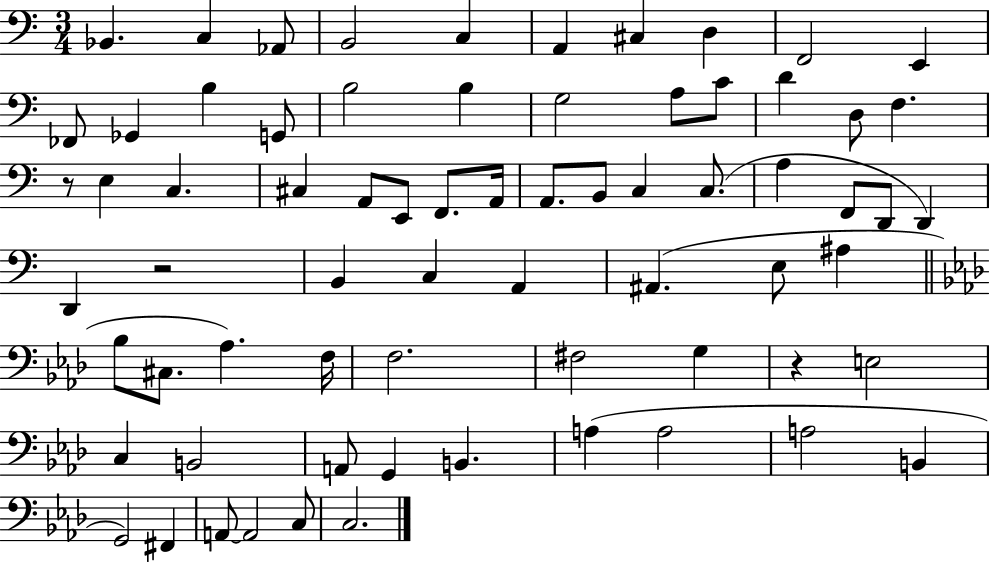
X:1
T:
M:3/4
L:1/8
K:C clef=bass
_B,,3 C,2 _A,, | B,,4 C,2 | A,,2 ^C,2 D,2 | F,,4 E,,2 |
_F,, _G,,2 B,2 =G,, | B,4 B,2 | G,4 A, C | D2 D, F,3 |
z E,2 C,3 | ^C,2 A,, E,, F,,3/2 A,,/2 | A,,3/2 B,, C,2 (C,3/2 | A,2 F,, D,, D,,2) |
D,,2 z4 | B,,2 C,2 A,,2 | (^A,,3 E, ^A,2 ||
K:Ab clef=bass
B, ^C,3/2 A,3) F,/2 | F,6 | ^F,4 G,2 | z2 =E,4 |
C,2 =B,,4 | =A,, G,,2 =B,,3 | (=A,2 =A,4 | =A,4 =B,,2 |
G,,4) ^F,,2 | =A,,- =A,,4 C, | C,6 |]